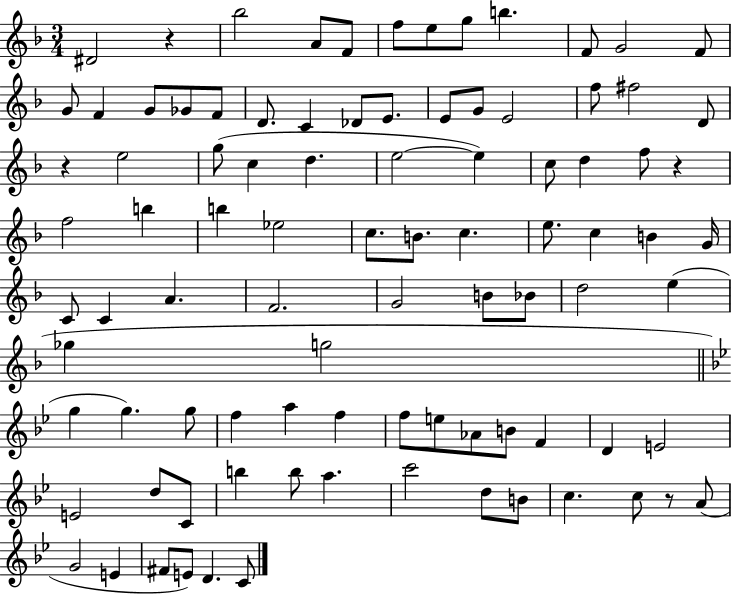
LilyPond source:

{
  \clef treble
  \numericTimeSignature
  \time 3/4
  \key f \major
  dis'2 r4 | bes''2 a'8 f'8 | f''8 e''8 g''8 b''4. | f'8 g'2 f'8 | \break g'8 f'4 g'8 ges'8 f'8 | d'8. c'4 des'8 e'8. | e'8 g'8 e'2 | f''8 fis''2 d'8 | \break r4 e''2 | g''8( c''4 d''4. | e''2~ e''4) | c''8 d''4 f''8 r4 | \break f''2 b''4 | b''4 ees''2 | c''8. b'8. c''4. | e''8. c''4 b'4 g'16 | \break c'8 c'4 a'4. | f'2. | g'2 b'8 bes'8 | d''2 e''4( | \break ges''4 g''2 | \bar "||" \break \key bes \major g''4 g''4.) g''8 | f''4 a''4 f''4 | f''8 e''8 aes'8 b'8 f'4 | d'4 e'2 | \break e'2 d''8 c'8 | b''4 b''8 a''4. | c'''2 d''8 b'8 | c''4. c''8 r8 a'8( | \break g'2 e'4 | fis'8 e'8) d'4. c'8 | \bar "|."
}